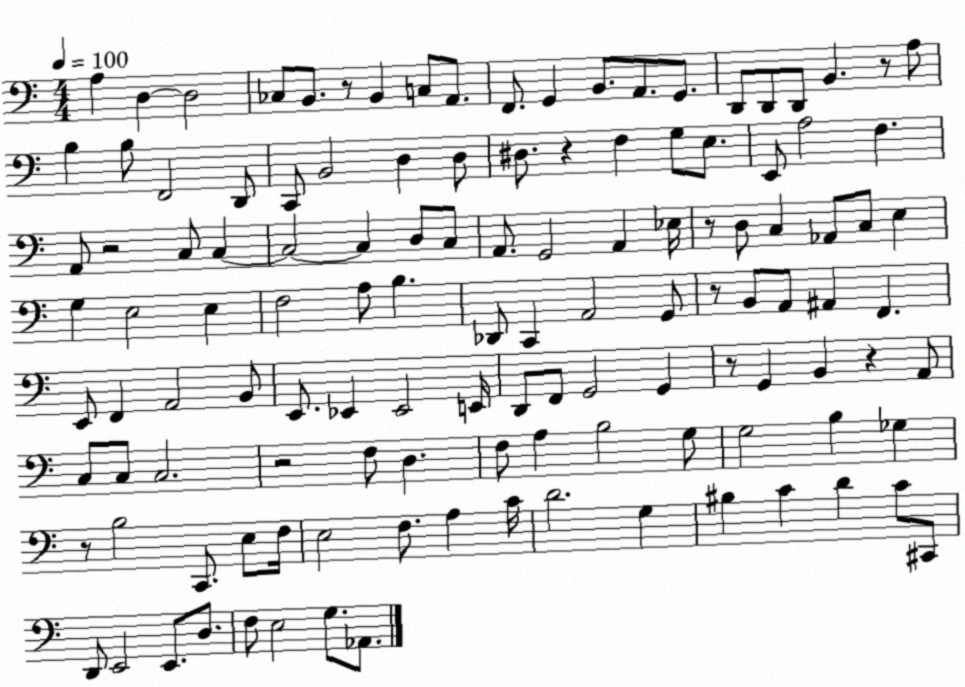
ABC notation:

X:1
T:
M:4/4
L:1/8
Q:1/4=100
K:C clef=bass
A,2 D,2- D,4 | _C, B,,3/2 z B,,2 =C, A,,3/2 | F,,3/2 G,,2 B,,3/2 A,,3/2 G,,3/2 | D,, D,, D,, B,,3 z A, |
B,2 B, F,,4 D,, | C,, B,,4 D,2 D, | ^D,3/2 z2 F,2 G, E,3/2 | E,, A,4 F,3 |
A,, z4 C, C,2- | C,4- C,2 D, C, | A,,3/2 G,,4 A,,2 _E,/2 | z D, C,2 _A,, C, E,2 |
G,2 E,4 E,2 | F,4 A, B,3 | _D,, C,,2 A,,4 G,, | z B,, A,, ^A,,2 F,,3 |
E,, F,,2 A,,4 B,, | E,,3/2 _E,,2 _E,,4 =E,,/2 | D,, F,, G,,4 G,,2 | z G,,2 B,,2 z2 A,, |
C, C, C,6 | z4 F, D,3 | F, A,2 B,4 G, | G,4 B,2 _G,2 |
z B,4 C,,3/2 E, F,/2 | E,4 F,3/2 A,2 C/2 | D6 G,2 | ^B,2 C2 D2 C ^C,, |
D,, E,,4 E,,3/2 D,3/2 | F, E,4 G,3/2 _A,,3/2 |]